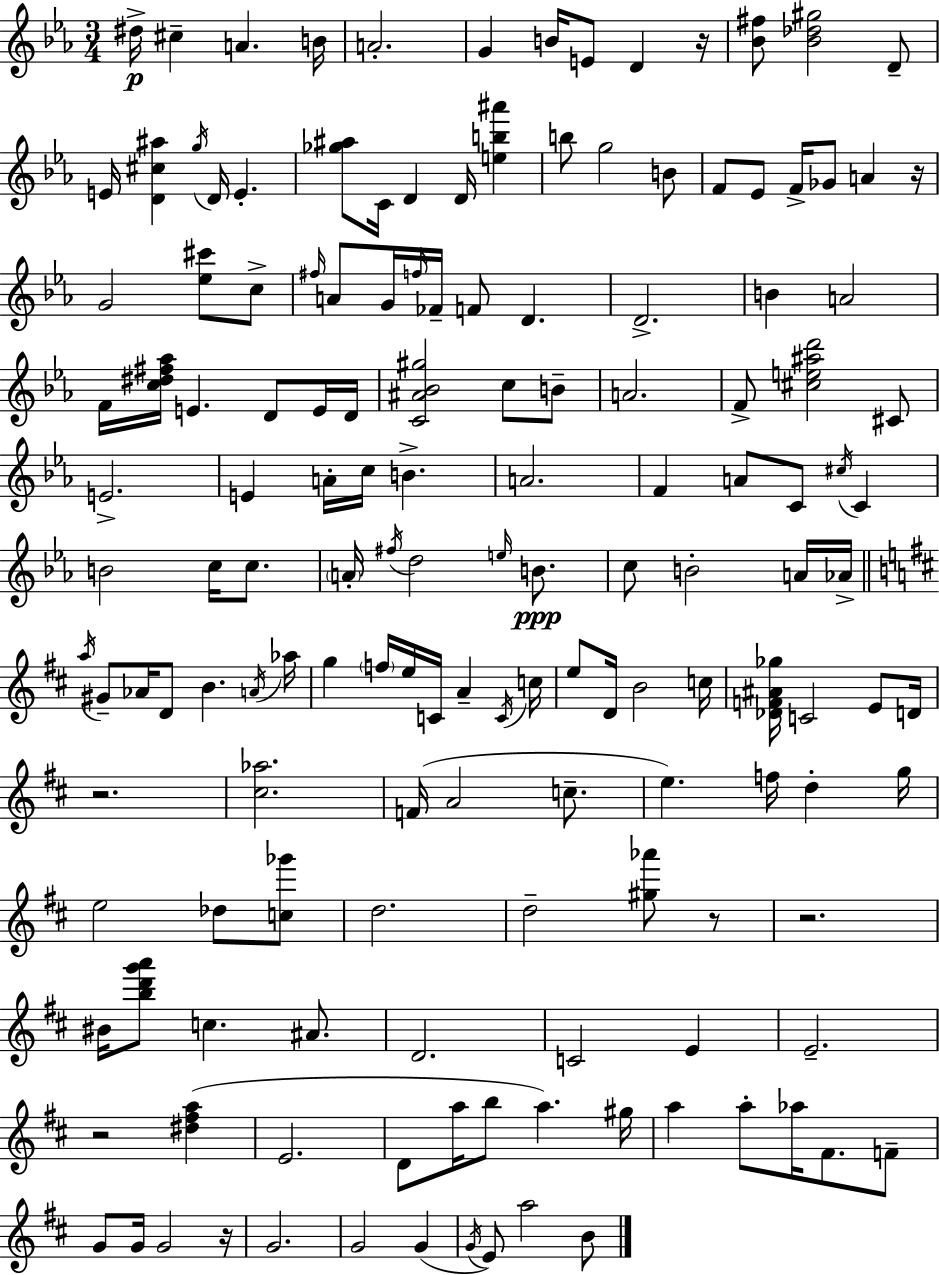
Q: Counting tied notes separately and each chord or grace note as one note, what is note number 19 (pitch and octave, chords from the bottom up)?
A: C4